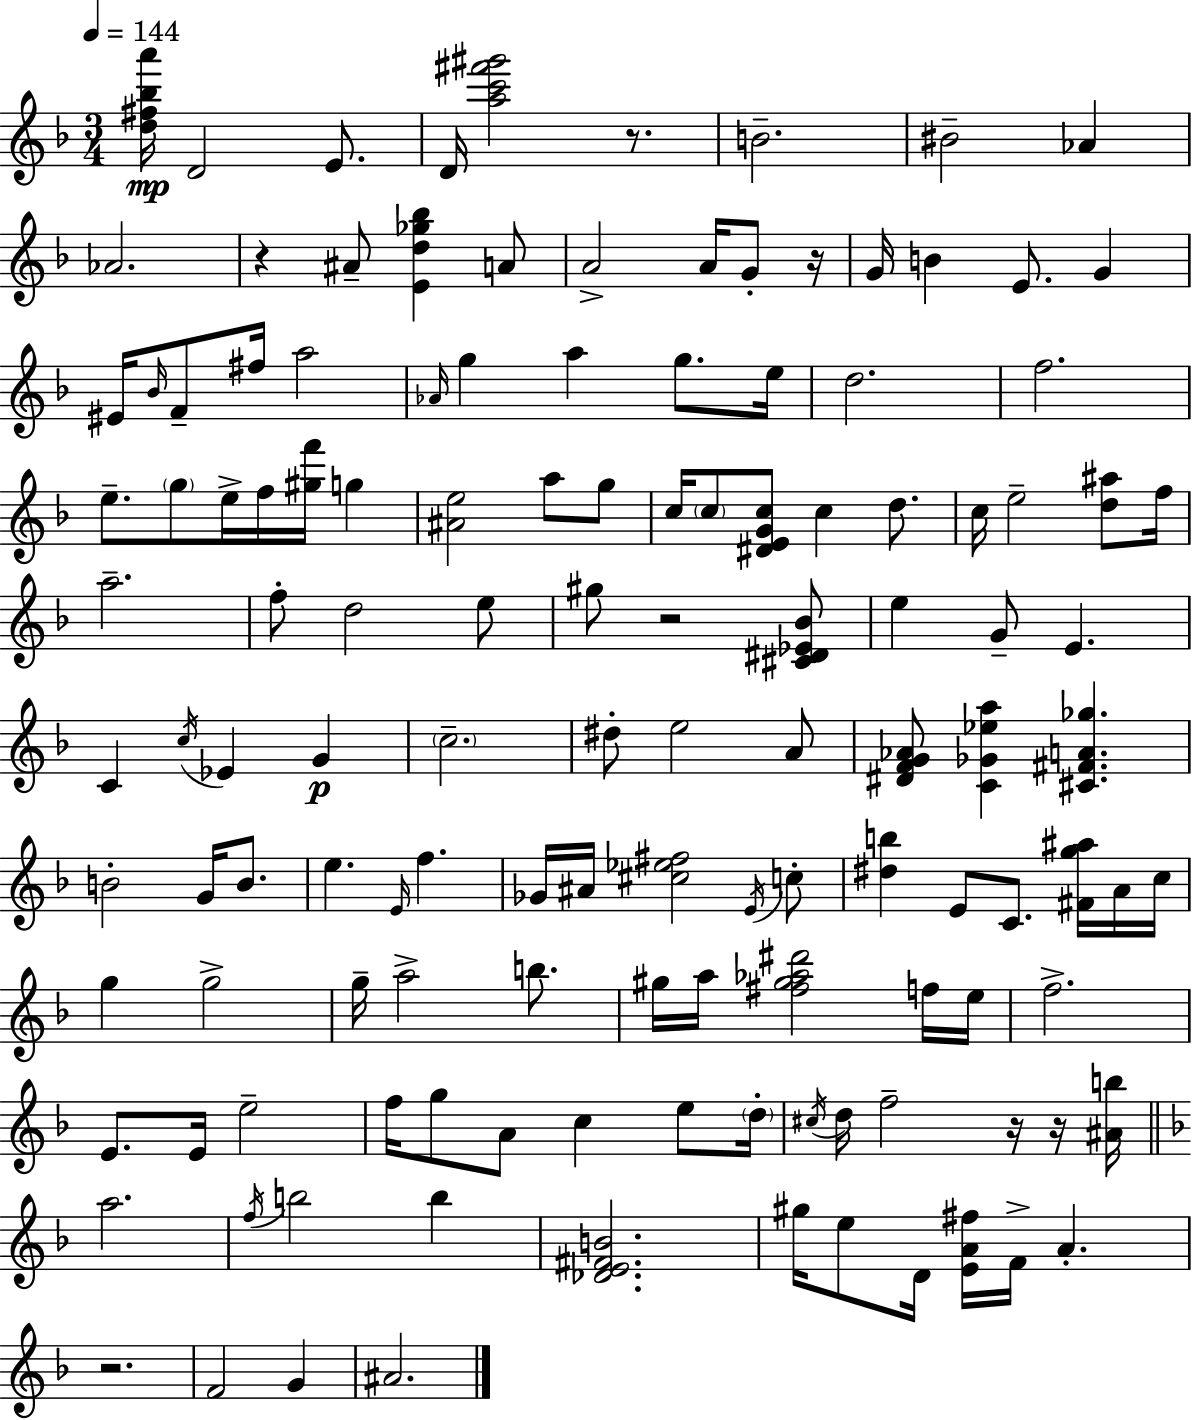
[D5,F#5,Bb5,A6]/s D4/h E4/e. D4/s [A5,C6,F#6,G#6]/h R/e. B4/h. B#4/h Ab4/q Ab4/h. R/q A#4/e [E4,D5,Gb5,Bb5]/q A4/e A4/h A4/s G4/e R/s G4/s B4/q E4/e. G4/q E#4/s {Bb4/s} F4/e F#5/s A5/h {Ab4/s} G5/q A5/q G5/e. E5/s D5/h. F5/h. E5/e. G5/e E5/s F5/s [G#5,F6]/s G5/q [A#4,E5]/h A5/e G5/e C5/s C5/e [D#4,E4,G4,C5]/e C5/q D5/e. C5/s E5/h [D5,A#5]/e F5/s A5/h. F5/e D5/h E5/e G#5/e R/h [C#4,D#4,Eb4,Bb4]/e E5/q G4/e E4/q. C4/q {C5/s} Eb4/q G4/q C5/h. D#5/e E5/h A4/e [D#4,F4,G4,Ab4]/e [C4,Gb4,Eb5,A5]/q [C#4,F#4,A4,Gb5]/q. B4/h G4/s B4/e. E5/q. {E4/s} F5/q. Gb4/s A#4/s [C#5,Eb5,F#5]/h {E4/s} C5/e [D#5,B5]/q E4/e C4/e. [F#4,G5,A#5]/s A4/s C5/s G5/q G5/h G5/s A5/h B5/e. G#5/s A5/s [F#5,G#5,Ab5,D#6]/h F5/s E5/s F5/h. E4/e. E4/s E5/h F5/s G5/e A4/e C5/q E5/e D5/s {C#5/s} D5/s F5/h R/s R/s [A#4,B5]/s A5/h. {F5/s} B5/h B5/q [Db4,E4,F#4,B4]/h. G#5/s E5/e D4/s [E4,A4,F#5]/s F4/s A4/q. R/h. F4/h G4/q A#4/h.